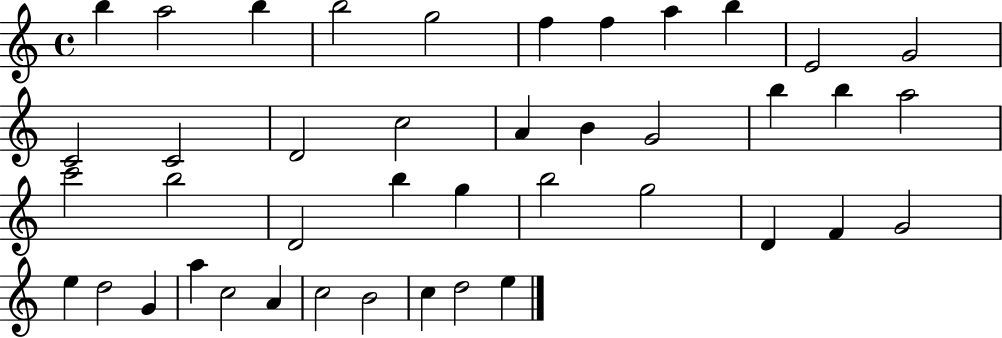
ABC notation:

X:1
T:
M:C
L:1/8
K:C
b2 a4 b2 | b4 g4 | f2 f2 a2 b2 | E4 G4 |
C4 C4 | D4 c4 | A2 B2 G4 | b2 b2 a4 |
c'4 b4 | D4 b2 g2 | b4 g4 | D2 F2 G4 |
e2 d4 G2 | a2 c4 A2 | c4 B4 | c2 d4 e2 |]